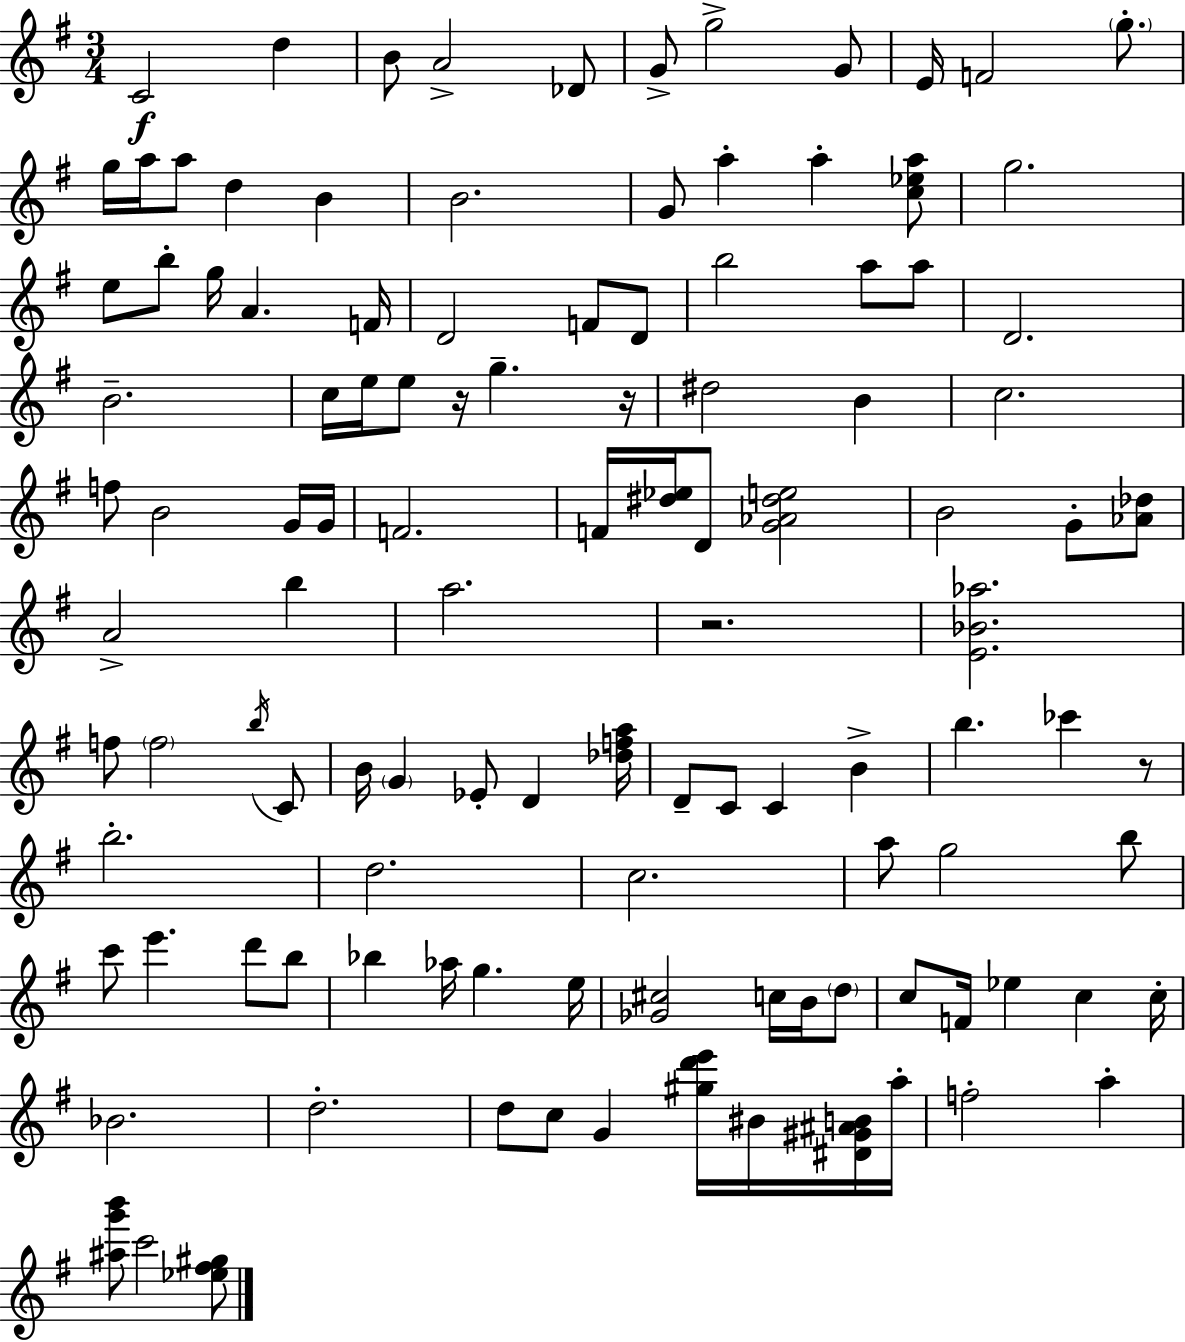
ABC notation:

X:1
T:
M:3/4
L:1/8
K:Em
!f!C4 d2 | B !accent!A4 _D | !accent!G !accent!g4 G | E/2 =F4 .g3/2 |
g/2 a/2 a d2 B2 | B6 | G .a2 .a2 [c_ea] | g6 |
e .b g/2 A3 =F/2 | D4 =F D | b4 a a | D6 |
!tenuto!B6 | c/2 e/2 e z/2 !tenuto!g3 z/2 | ^d4 B2 | c6 |
=f B4 G/2 G/2 | =F6 | =F/2 [^d_e]/2 =D [G_A^d=e]4 | B4 .G [_A_d] |
!accent!A4 b2 | a6 | z6 | [E_B_a]6 |
=f =f4 {/b/2} C | B/2 G2 ._E D2 [_d=fa]/2 | !tenuto!D C C2 !accent!B2 | b3 _c'2 z |
.b6 | d6 | c6 | a g4 b |
c' e'3 d' b | _b2 _a/2 g3 e/2 | [_G^c]4 =c/2 B/2 d | c =F/2 _e2 c2 .c/2 |
_B6 | .d6 | d c G2 [^gd'e']/2 ^B/2 [^D^G^A=B]/2 .=a/2 | .=f4 .a2 |
[^ag'b'] c'4 [_ef^g] |]